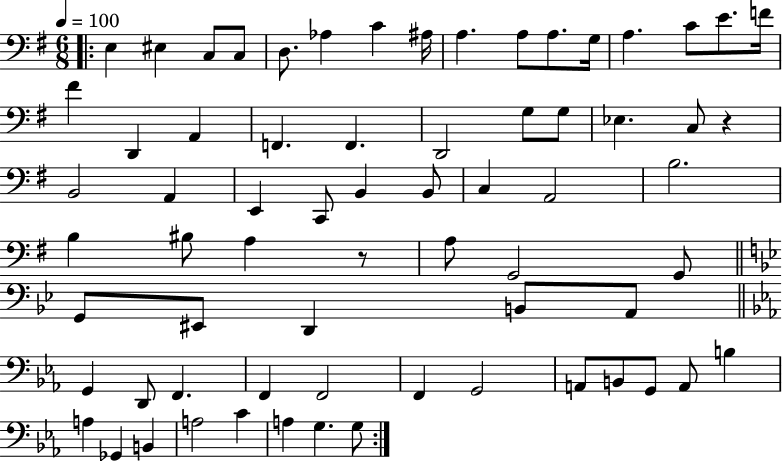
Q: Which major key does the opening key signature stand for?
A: G major